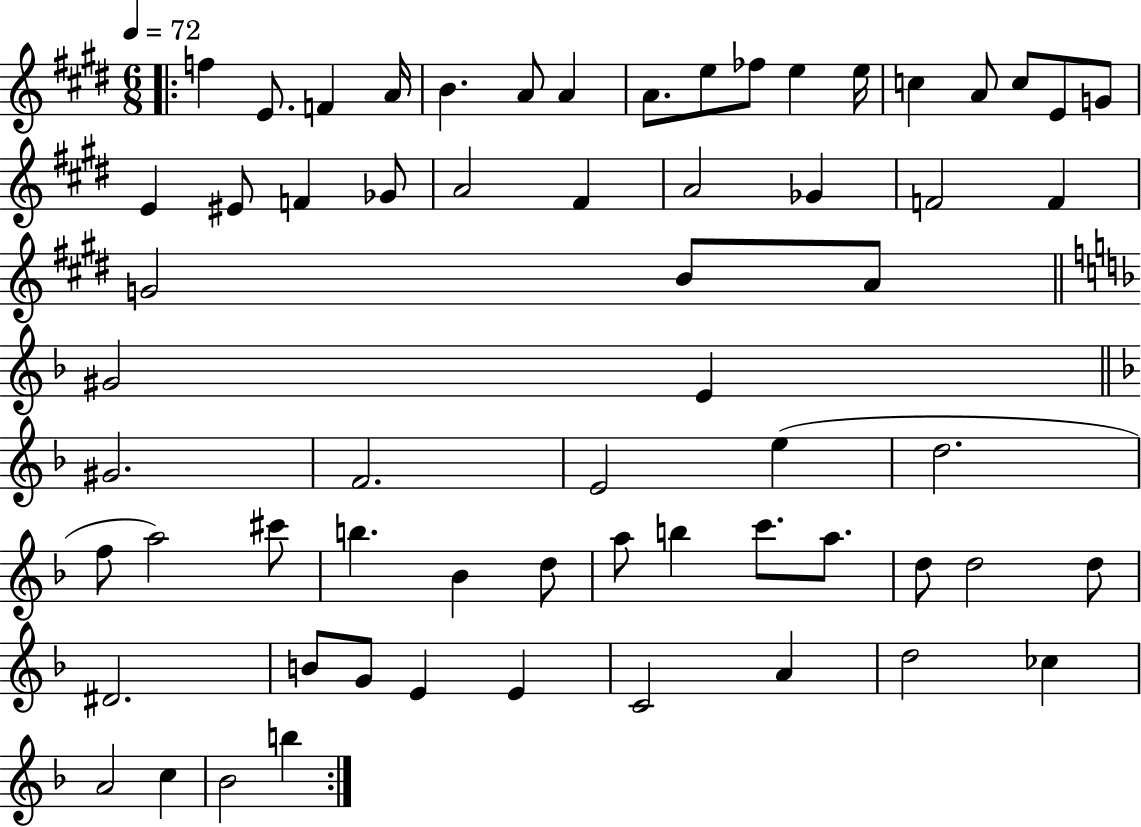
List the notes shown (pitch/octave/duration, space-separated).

F5/q E4/e. F4/q A4/s B4/q. A4/e A4/q A4/e. E5/e Fb5/e E5/q E5/s C5/q A4/e C5/e E4/e G4/e E4/q E#4/e F4/q Gb4/e A4/h F#4/q A4/h Gb4/q F4/h F4/q G4/h B4/e A4/e G#4/h E4/q G#4/h. F4/h. E4/h E5/q D5/h. F5/e A5/h C#6/e B5/q. Bb4/q D5/e A5/e B5/q C6/e. A5/e. D5/e D5/h D5/e D#4/h. B4/e G4/e E4/q E4/q C4/h A4/q D5/h Cb5/q A4/h C5/q Bb4/h B5/q